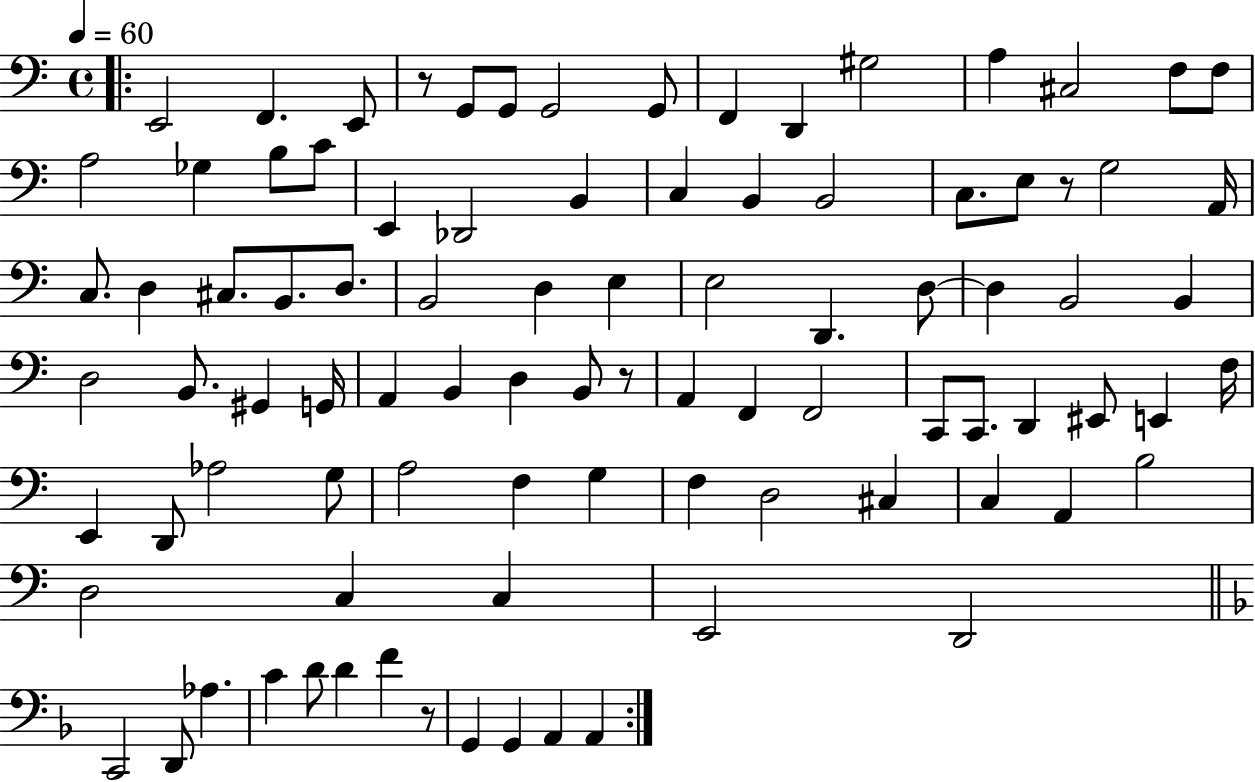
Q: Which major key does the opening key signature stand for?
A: C major